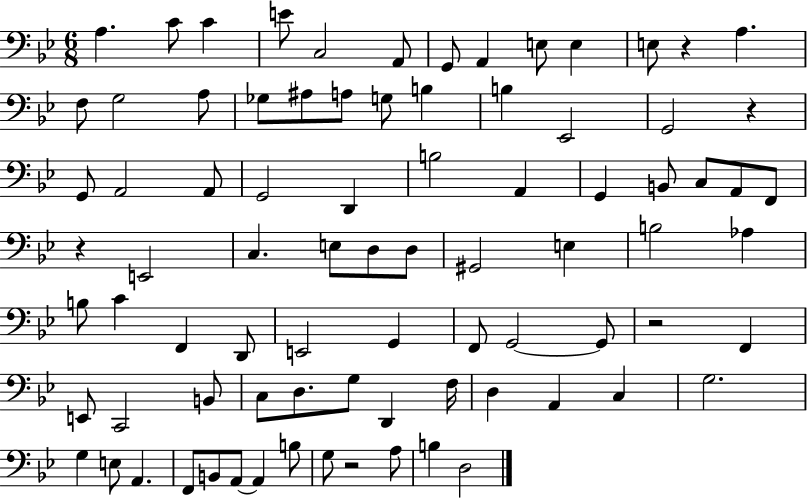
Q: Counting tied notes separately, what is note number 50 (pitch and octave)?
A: G2